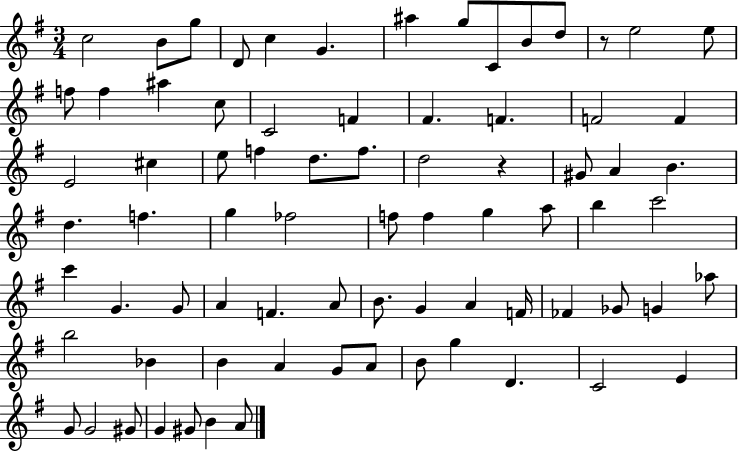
{
  \clef treble
  \numericTimeSignature
  \time 3/4
  \key g \major
  c''2 b'8 g''8 | d'8 c''4 g'4. | ais''4 g''8 c'8 b'8 d''8 | r8 e''2 e''8 | \break f''8 f''4 ais''4 c''8 | c'2 f'4 | fis'4. f'4. | f'2 f'4 | \break e'2 cis''4 | e''8 f''4 d''8. f''8. | d''2 r4 | gis'8 a'4 b'4. | \break d''4. f''4. | g''4 fes''2 | f''8 f''4 g''4 a''8 | b''4 c'''2 | \break c'''4 g'4. g'8 | a'4 f'4. a'8 | b'8. g'4 a'4 f'16 | fes'4 ges'8 g'4 aes''8 | \break b''2 bes'4 | b'4 a'4 g'8 a'8 | b'8 g''4 d'4. | c'2 e'4 | \break g'8 g'2 gis'8 | g'4 gis'8 b'4 a'8 | \bar "|."
}